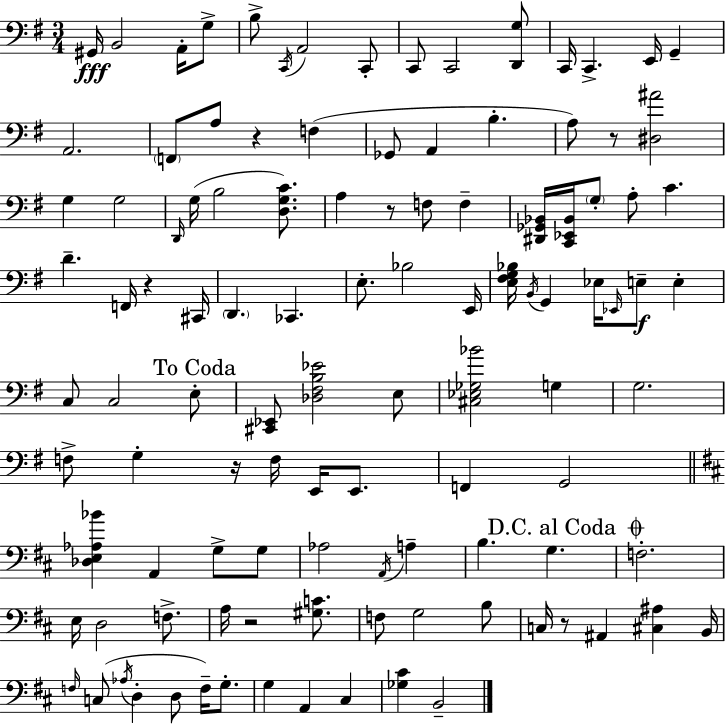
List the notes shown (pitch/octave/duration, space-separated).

G#2/s B2/h A2/s G3/e B3/e {C2/s} A2/h C2/e C2/e C2/h [D2,G3]/e C2/s C2/q. E2/s G2/q A2/h. F2/e A3/e R/q F3/q Gb2/e A2/q B3/q. A3/e R/e [D#3,A#4]/h G3/q G3/h {D2/s} G3/s B3/h [D3,G3,C4]/e. A3/q R/e F3/e F3/q [D#2,Gb2,Bb2]/s [C2,Eb2,Bb2]/s G3/e A3/e C4/q. D4/q. F2/s R/q C#2/s D2/q. Cb2/q. E3/e. Bb3/h E2/s [E3,F#3,G3,Bb3]/s {B2/s} G2/q Eb3/s {Eb2/s} E3/e E3/q C3/e C3/h E3/e [C#2,Eb2]/e [Db3,F#3,B3,Eb4]/h E3/e [C#3,Eb3,Gb3,Bb4]/h G3/q G3/h. F3/e G3/q R/s F3/s E2/s E2/e. F2/q G2/h [Db3,E3,Ab3,Bb4]/q A2/q G3/e G3/e Ab3/h {A2/s} A3/q B3/q. G3/q. F3/h. E3/s D3/h F3/e. A3/s R/h [G#3,C4]/e. F3/e G3/h B3/e C3/s R/e A#2/q [C#3,A#3]/q B2/s {F3/s} C3/e {Ab3/s} D3/q D3/e F3/s G3/e. G3/q A2/q C#3/q [Gb3,C#4]/q B2/h